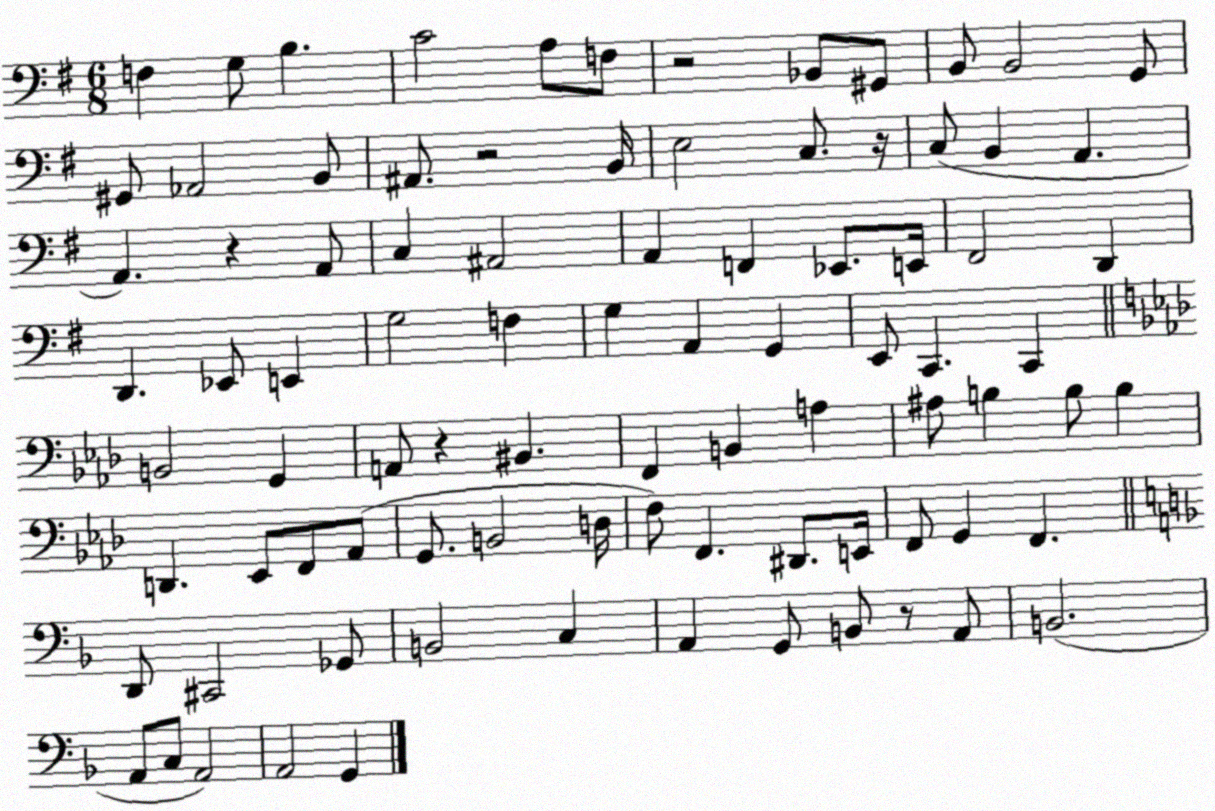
X:1
T:
M:6/8
L:1/8
K:G clef=bass
=F,2 G, B,3 | C4 A, =F, | z4 _B,, ^G,, | B,, B,,4 G,, |
^G,, _A,,4 B,, | ^A,,3/2 z4 B,,/2 | E,4 C,3/2 z/2 | (C, B,,2 A,,3 |
A,,3) z2 A,, | C,2 ^A,,4 | A,,2 =F,,2 _E,,3/2 =E,,/2 | F,,4 D,,2 |
D,,3 _E,, =E,,2 | G,4 =F,2 | G,2 A,,2 G,,2 | E,, C,,3 C,,2 ||
K:Ab clef=bass
=B,,4 G,,2 | =A,, z2 ^B,,3 | F,,2 =B,,2 =A,2 | ^A, =B,2 =B, =B,2 |
=D,,3 E,, F,, (A,, | G,,3/2 =B,,4 =D,/2 | F,) F,,3 ^D,,3/2 =E,,/2 | F,, G,,2 F,,3 ||
K:F clef=bass
D,, ^C,,4 _G,, | =B,,4 C,2 | A,,2 G,, =B,, z A,, | (=B,,6 |
A,, C, A,,4) | A,,4 G,,2 |]